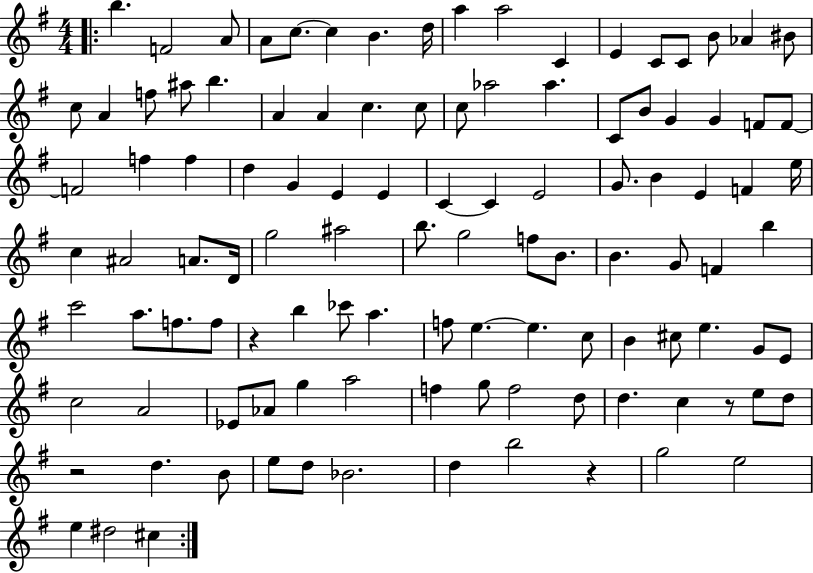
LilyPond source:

{
  \clef treble
  \numericTimeSignature
  \time 4/4
  \key g \major
  \repeat volta 2 { \bar ".|:" b''4. f'2 a'8 | a'8 c''8.~ c''4 b'4. d''16 | a''4 a''2 c'4 | e'4 c'8 c'8 b'8 aes'4 bis'8 | \break c''8 a'4 f''8 ais''8 b''4. | a'4 a'4 c''4. c''8 | c''8 aes''2 aes''4. | c'8 b'8 g'4 g'4 f'8 f'8~ | \break f'2 f''4 f''4 | d''4 g'4 e'4 e'4 | c'4~ c'4 e'2 | g'8. b'4 e'4 f'4 e''16 | \break c''4 ais'2 a'8. d'16 | g''2 ais''2 | b''8. g''2 f''8 b'8. | b'4. g'8 f'4 b''4 | \break c'''2 a''8. f''8. f''8 | r4 b''4 ces'''8 a''4. | f''8 e''4.~ e''4. c''8 | b'4 cis''8 e''4. g'8 e'8 | \break c''2 a'2 | ees'8 aes'8 g''4 a''2 | f''4 g''8 f''2 d''8 | d''4. c''4 r8 e''8 d''8 | \break r2 d''4. b'8 | e''8 d''8 bes'2. | d''4 b''2 r4 | g''2 e''2 | \break e''4 dis''2 cis''4 | }
}